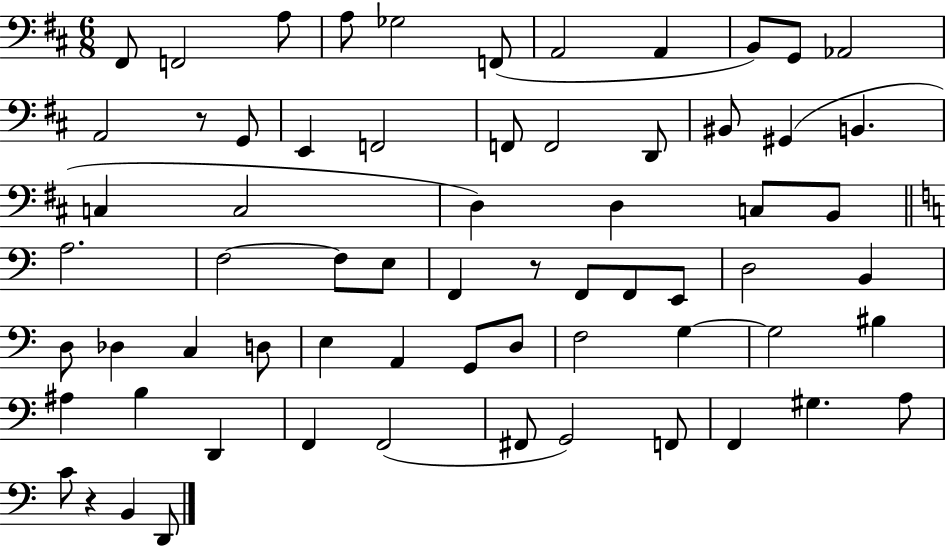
{
  \clef bass
  \numericTimeSignature
  \time 6/8
  \key d \major
  fis,8 f,2 a8 | a8 ges2 f,8( | a,2 a,4 | b,8) g,8 aes,2 | \break a,2 r8 g,8 | e,4 f,2 | f,8 f,2 d,8 | bis,8 gis,4( b,4. | \break c4 c2 | d4) d4 c8 b,8 | \bar "||" \break \key c \major a2. | f2~ f8 e8 | f,4 r8 f,8 f,8 e,8 | d2 b,4 | \break d8 des4 c4 d8 | e4 a,4 g,8 d8 | f2 g4~ | g2 bis4 | \break ais4 b4 d,4 | f,4 f,2( | fis,8 g,2) f,8 | f,4 gis4. a8 | \break c'8 r4 b,4 d,8 | \bar "|."
}